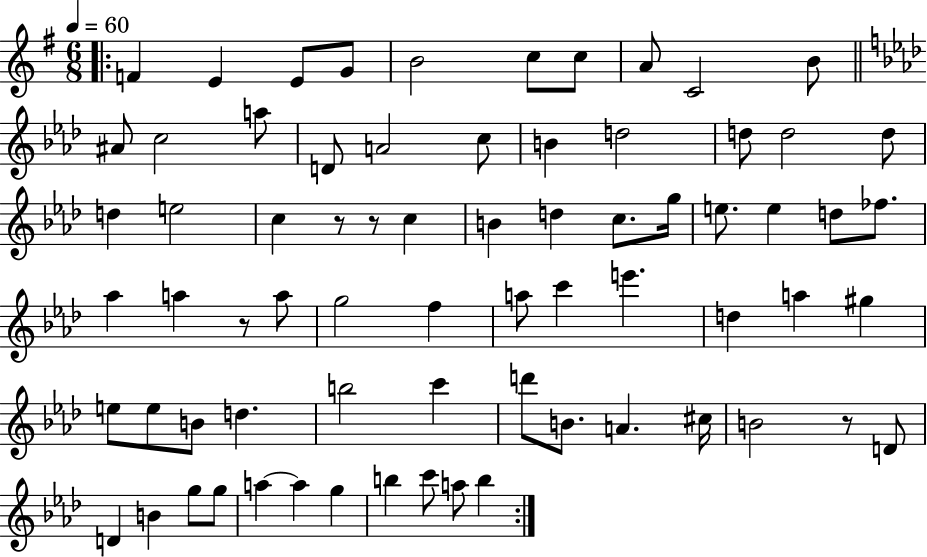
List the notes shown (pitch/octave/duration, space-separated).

F4/q E4/q E4/e G4/e B4/h C5/e C5/e A4/e C4/h B4/e A#4/e C5/h A5/e D4/e A4/h C5/e B4/q D5/h D5/e D5/h D5/e D5/q E5/h C5/q R/e R/e C5/q B4/q D5/q C5/e. G5/s E5/e. E5/q D5/e Fb5/e. Ab5/q A5/q R/e A5/e G5/h F5/q A5/e C6/q E6/q. D5/q A5/q G#5/q E5/e E5/e B4/e D5/q. B5/h C6/q D6/e B4/e. A4/q. C#5/s B4/h R/e D4/e D4/q B4/q G5/e G5/e A5/q A5/q G5/q B5/q C6/e A5/e B5/q